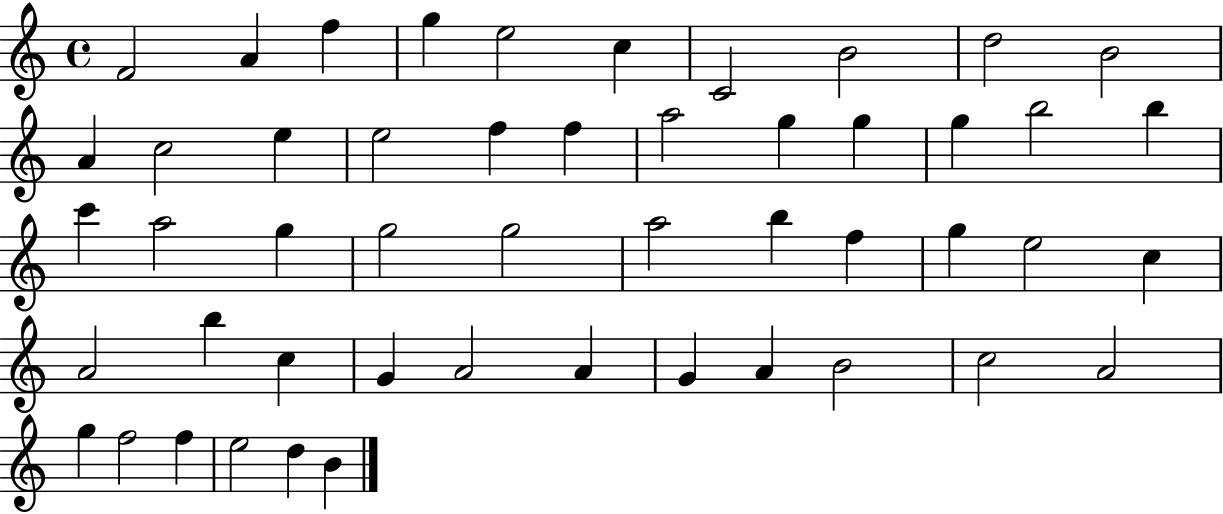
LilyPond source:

{
  \clef treble
  \time 4/4
  \defaultTimeSignature
  \key c \major
  f'2 a'4 f''4 | g''4 e''2 c''4 | c'2 b'2 | d''2 b'2 | \break a'4 c''2 e''4 | e''2 f''4 f''4 | a''2 g''4 g''4 | g''4 b''2 b''4 | \break c'''4 a''2 g''4 | g''2 g''2 | a''2 b''4 f''4 | g''4 e''2 c''4 | \break a'2 b''4 c''4 | g'4 a'2 a'4 | g'4 a'4 b'2 | c''2 a'2 | \break g''4 f''2 f''4 | e''2 d''4 b'4 | \bar "|."
}